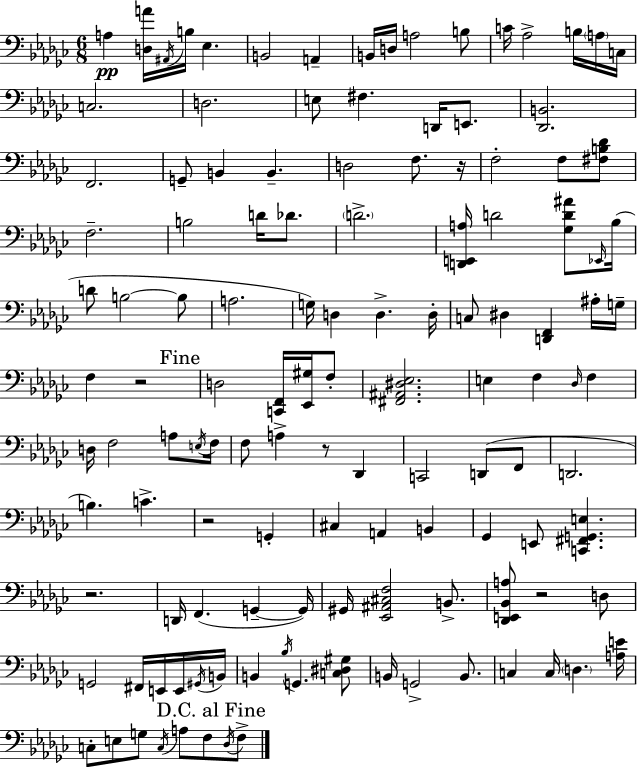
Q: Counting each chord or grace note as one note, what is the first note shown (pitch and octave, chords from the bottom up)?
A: A3